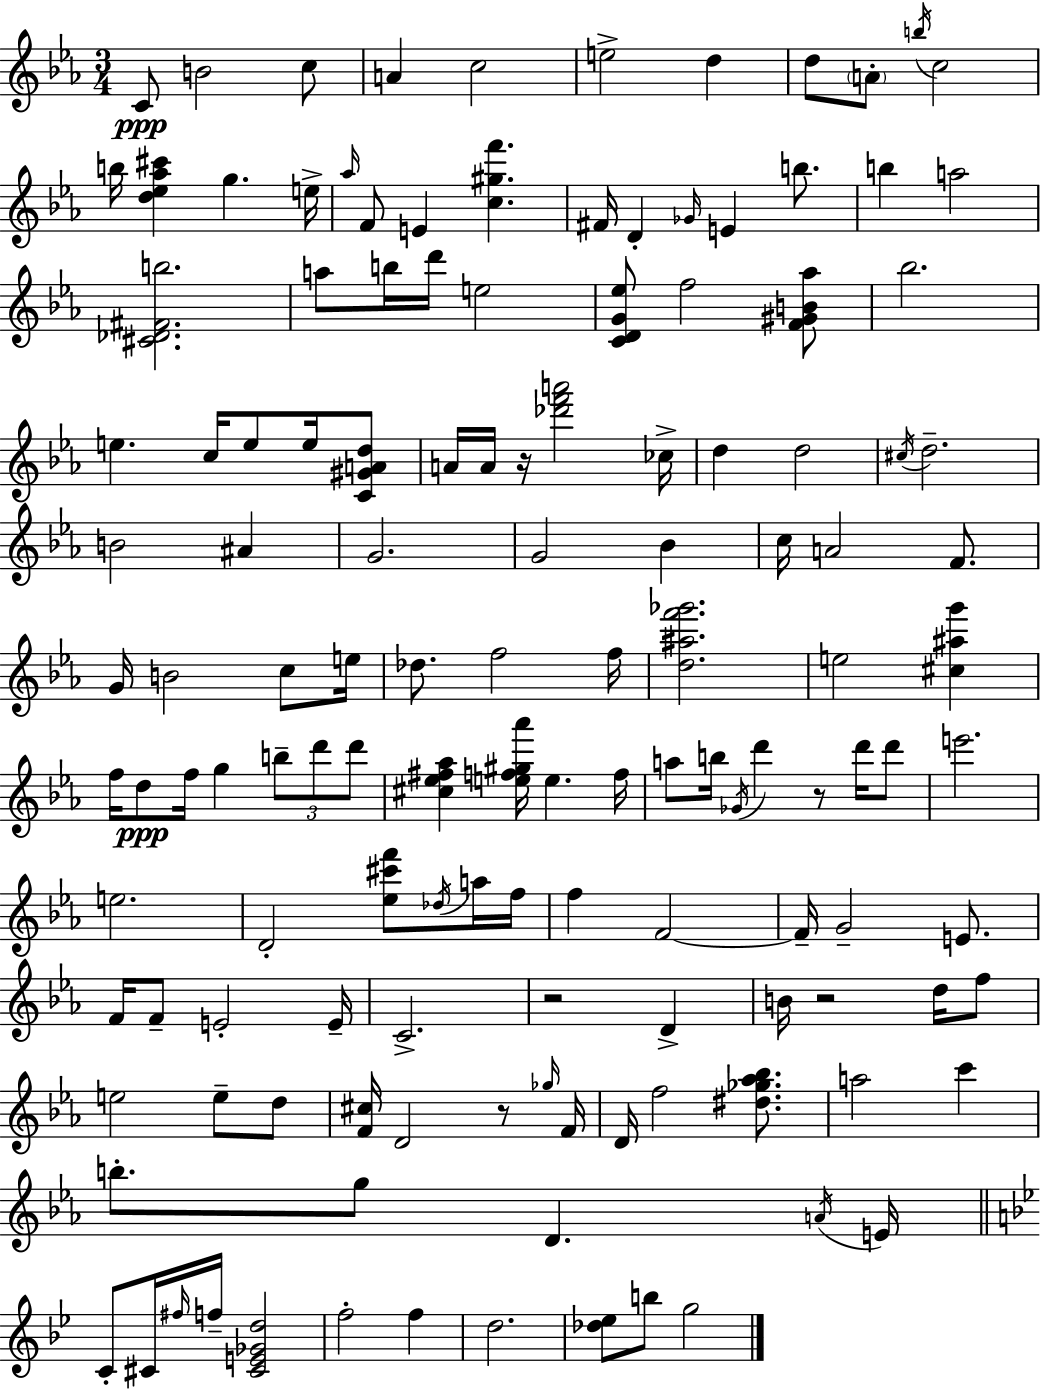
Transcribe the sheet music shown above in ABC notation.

X:1
T:
M:3/4
L:1/8
K:Eb
!ppp!C =B4 c | =A2 c4 | !accent!=e4 d2 | d .=A {/=b/2} c4 |
=b/2 [dea^c']2 g3 !accent!=e/2 | {a/2} F =E2 [c^gf']3 | ^F/2 .D2 {_G/2} =E2 =b3/2 | =b2 =a4 |
[^C_D^F=b]6 | =a =b/2 d'/2 =e4 | [CDGe] f4 [F^G=Ba] | b6 |
=e3 c/2 =e =e/2 [C^G=Ad] | =A/2 =A/2 z/2 [_d'f'=a']4 !accent!_c/2 | d2 d4 | {/^c/2} !tenuto!d6 |
=B4 ^A2 | G6 | G4 B2 | c/2 =A4 F3/2 |
G/2 =B4 c =e/2 | _d3/2 f4 f/2 | [d^af'_g']6 | =e4 [^c^ag']2 |
f/2 !ppp!d f/2 g2 (3!tenuto!=b d' d' | [^ce^fa]2 [=e=f^ga']/2 =e3 =f/2 | =a =b/2 {/_G/2} d'2 z d'/2 d' | =e'6 |
=e6 | .D4 [e^c'f'] {/_d/2} =a/2 f/2 | f2 F4- | !tenuto!F/2 !tenuto!G4 =E3/2 |
F/2 !tenuto!F .=E4 !tenuto!=E/2 | !accent!C6 | z4 !accent!D2 | =B/2 z4 d/2 f |
=e4 !tenuto!=e d | [F^c]/2 D4 z {_g/2} F/2 | D/2 f4 [^d_gab]3/2 | =a4 c'2 |
.=b3/2 g D3 {/=A/2} =E/2 ||
K:Gm
.C ^C/2 {^f/2} !tenuto!=f/2 [^C=E_Gd]4 | .f4 f2 | d6 | [_de] =b g4 |]